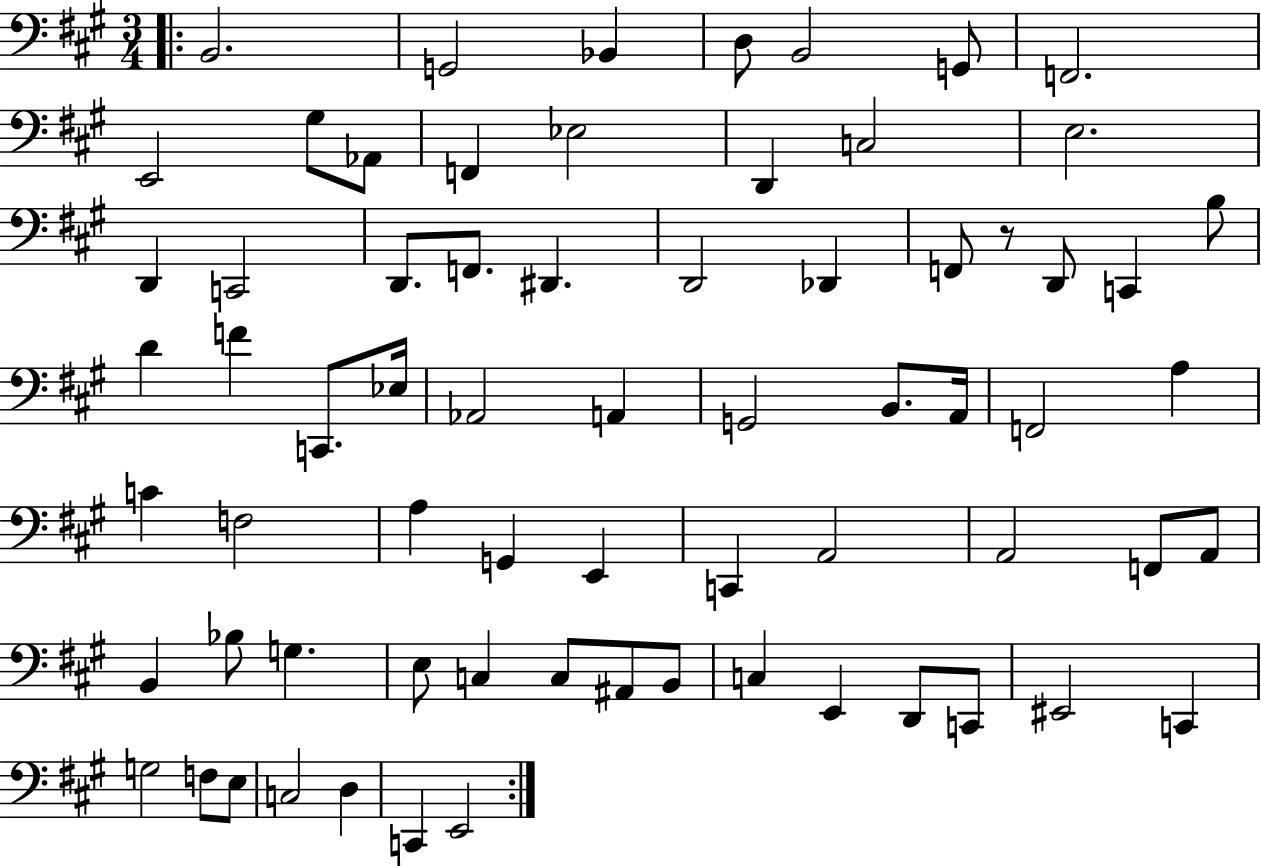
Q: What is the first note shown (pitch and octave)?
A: B2